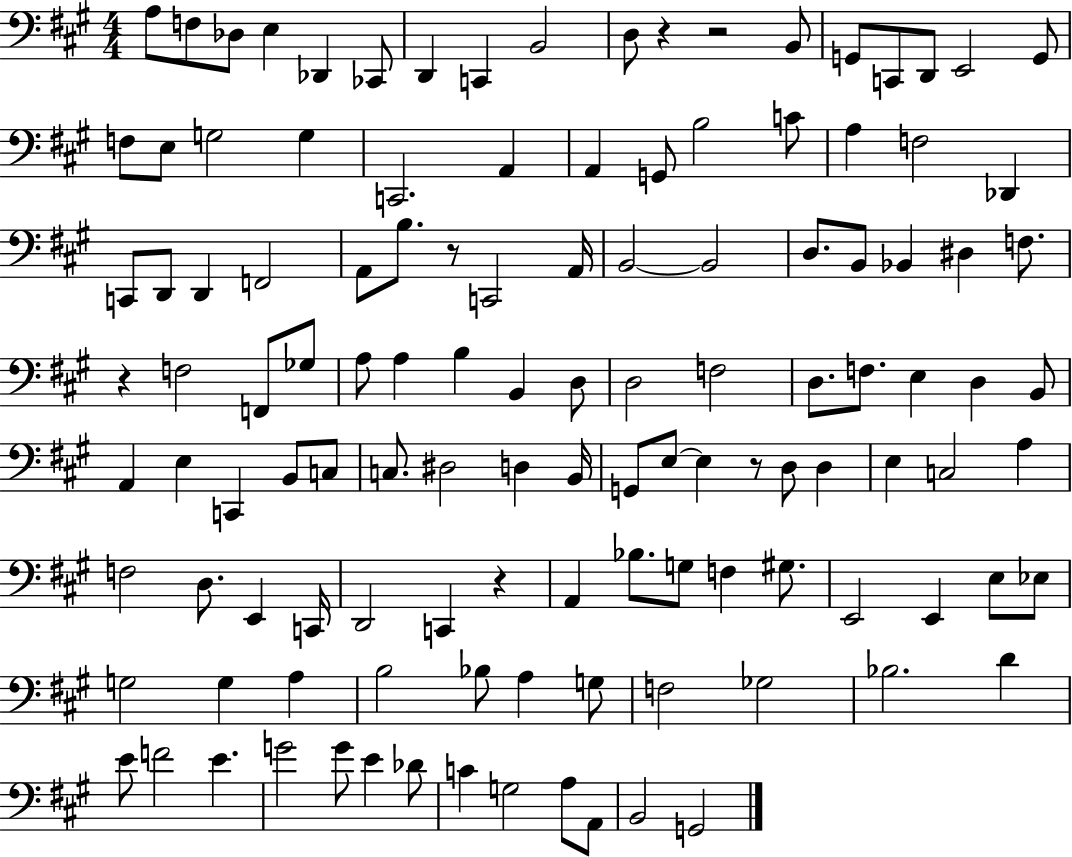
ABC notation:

X:1
T:
M:4/4
L:1/8
K:A clef=bass
A, =F, _D, E,2 _D,,2 _C,, | D,,2 =C,,2 B,,4 | D, z2 z4 B,, | =G,, =C,, D,, E,,4 =G,, |
=F, E, =G,4 =G,2 | =C,,6 A,,2 | A,,2 =G,, B,4 =C | A,2 =F,4 _D,,2 |
=C,, D,, D,,2 =F,,4 | A,, B,3/2 z =C,,4 A,,/2 | B,,4- B,,4 | D,3/2 B,, _B,,2 ^D,2 =F,3/2 |
z2 =F,4 =F,, _G, | A, A,2 B,2 B,,2 D, | D,4 =F,4 | D,3/2 =F,3/2 E,2 D,2 B,, |
A,,2 E,2 =C,,2 B,, =C, | =C,3/2 ^D,4 =D,2 B,,/2 | =G,, E,- E,2 z D, D,2 | E,2 =C,4 A,2 |
=F,4 D,3/2 E,,2 =C,,/2 | D,,4 =C,,2 z2 | A,,2 _B,3/2 =G, =F,2 ^G,3/2 | E,,4 E,,2 E, _E, |
=G,4 =G,2 A,2 | B,4 _B, A,2 =G, | =F,4 _G,4 | _B,6 D2 |
E =F4 E3 | =G4 =G E2 _D | =C2 =G,4 A, A,, | B,,4 =G,,4 |]